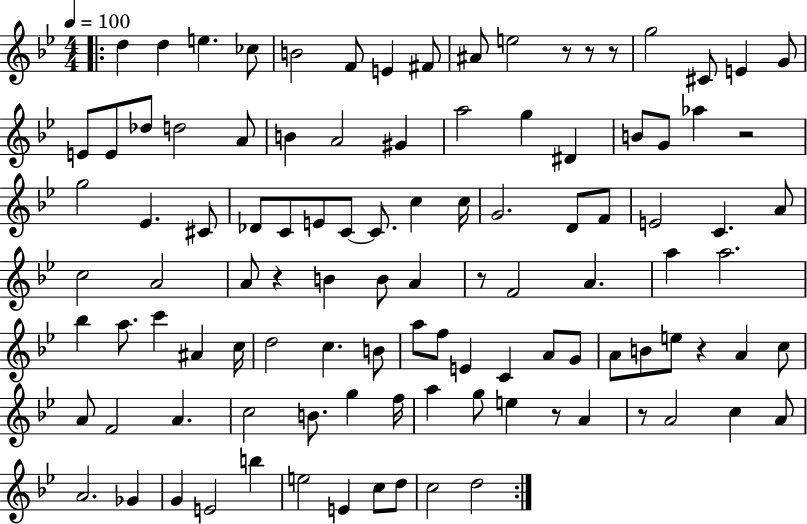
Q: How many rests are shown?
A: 9